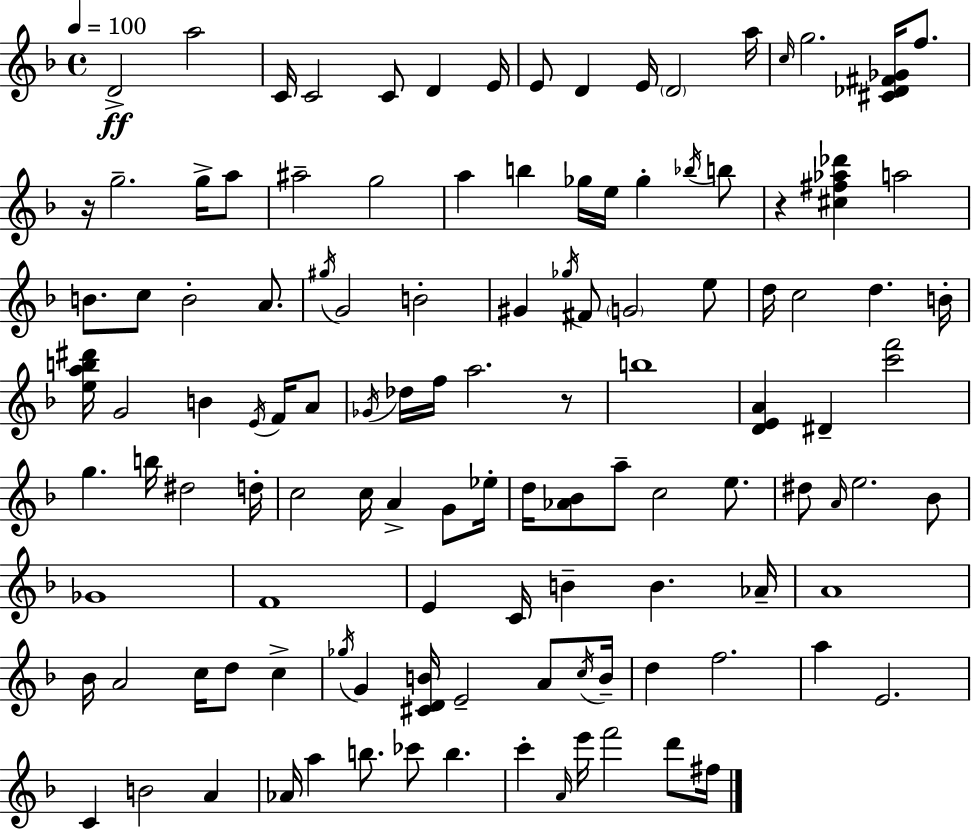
D4/h A5/h C4/s C4/h C4/e D4/q E4/s E4/e D4/q E4/s D4/h A5/s {C5/s} G5/h. [C#4,Db4,F#4,Gb4]/s F5/e. R/s G5/h. G5/s A5/e A#5/h G5/h A5/q B5/q Gb5/s E5/s Gb5/q {Bb5/s} B5/e R/q [C#5,F#5,Ab5,Db6]/q A5/h B4/e. C5/e B4/h A4/e. {G#5/s} G4/h B4/h G#4/q {Gb5/s} F#4/e G4/h E5/e D5/s C5/h D5/q. B4/s [E5,A5,B5,D#6]/s G4/h B4/q {E4/s} F4/s A4/e {Gb4/s} Db5/s F5/s A5/h. R/e B5/w [D4,E4,A4]/q D#4/q [C6,F6]/h G5/q. B5/s D#5/h D5/s C5/h C5/s A4/q G4/e Eb5/s D5/s [Ab4,Bb4]/e A5/e C5/h E5/e. D#5/e {A4/s} E5/h. Bb4/e Gb4/w F4/w E4/q C4/s B4/q B4/q. Ab4/s A4/w Bb4/s A4/h C5/s D5/e C5/q {Gb5/s} G4/q [C#4,D4,B4]/s E4/h A4/e {C5/s} B4/s D5/q F5/h. A5/q E4/h. C4/q B4/h A4/q Ab4/s A5/q B5/e. Cb6/e B5/q. C6/q {A4/s} E6/s F6/h D6/e F#5/s